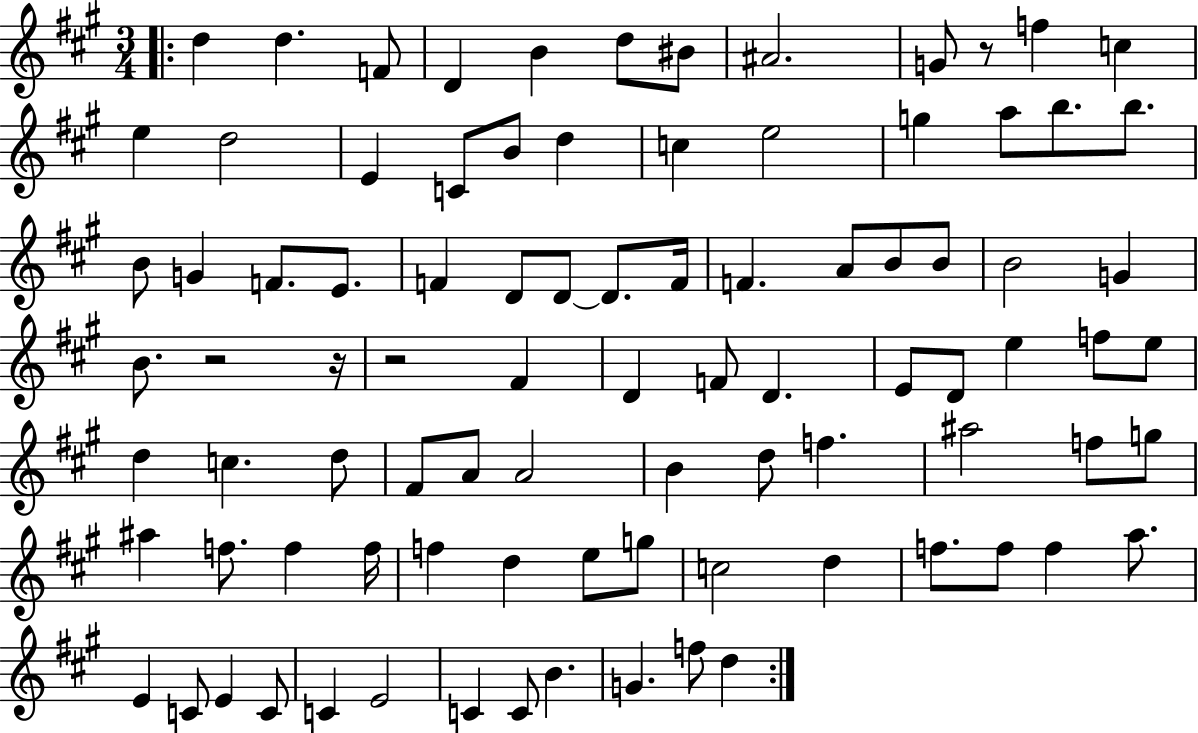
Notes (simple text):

D5/q D5/q. F4/e D4/q B4/q D5/e B#4/e A#4/h. G4/e R/e F5/q C5/q E5/q D5/h E4/q C4/e B4/e D5/q C5/q E5/h G5/q A5/e B5/e. B5/e. B4/e G4/q F4/e. E4/e. F4/q D4/e D4/e D4/e. F4/s F4/q. A4/e B4/e B4/e B4/h G4/q B4/e. R/h R/s R/h F#4/q D4/q F4/e D4/q. E4/e D4/e E5/q F5/e E5/e D5/q C5/q. D5/e F#4/e A4/e A4/h B4/q D5/e F5/q. A#5/h F5/e G5/e A#5/q F5/e. F5/q F5/s F5/q D5/q E5/e G5/e C5/h D5/q F5/e. F5/e F5/q A5/e. E4/q C4/e E4/q C4/e C4/q E4/h C4/q C4/e B4/q. G4/q. F5/e D5/q